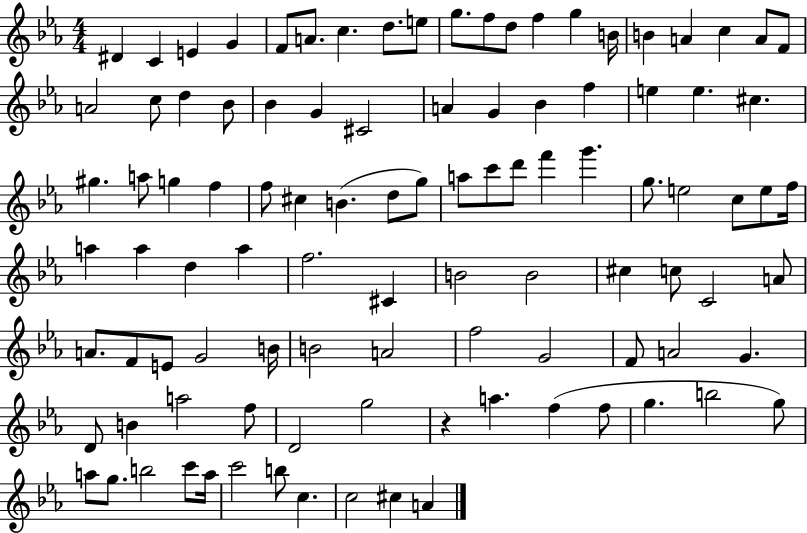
{
  \clef treble
  \numericTimeSignature
  \time 4/4
  \key ees \major
  dis'4 c'4 e'4 g'4 | f'8 a'8. c''4. d''8. e''8 | g''8. f''8 d''8 f''4 g''4 b'16 | b'4 a'4 c''4 a'8 f'8 | \break a'2 c''8 d''4 bes'8 | bes'4 g'4 cis'2 | a'4 g'4 bes'4 f''4 | e''4 e''4. cis''4. | \break gis''4. a''8 g''4 f''4 | f''8 cis''4 b'4.( d''8 g''8) | a''8 c'''8 d'''8 f'''4 g'''4. | g''8. e''2 c''8 e''8 f''16 | \break a''4 a''4 d''4 a''4 | f''2. cis'4 | b'2 b'2 | cis''4 c''8 c'2 a'8 | \break a'8. f'8 e'8 g'2 b'16 | b'2 a'2 | f''2 g'2 | f'8 a'2 g'4. | \break d'8 b'4 a''2 f''8 | d'2 g''2 | r4 a''4. f''4( f''8 | g''4. b''2 g''8) | \break a''8 g''8. b''2 c'''8 a''16 | c'''2 b''8 c''4. | c''2 cis''4 a'4 | \bar "|."
}